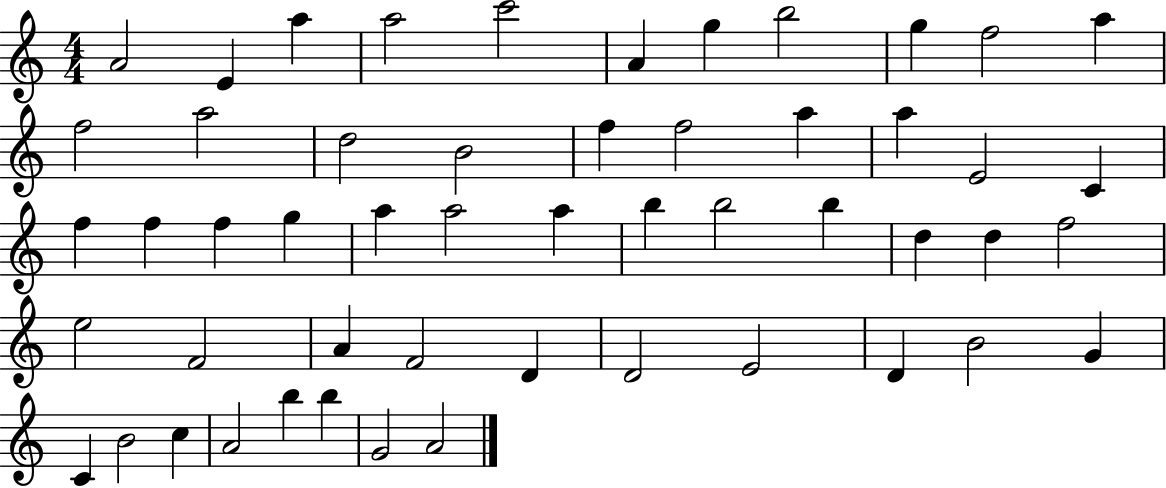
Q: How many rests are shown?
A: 0